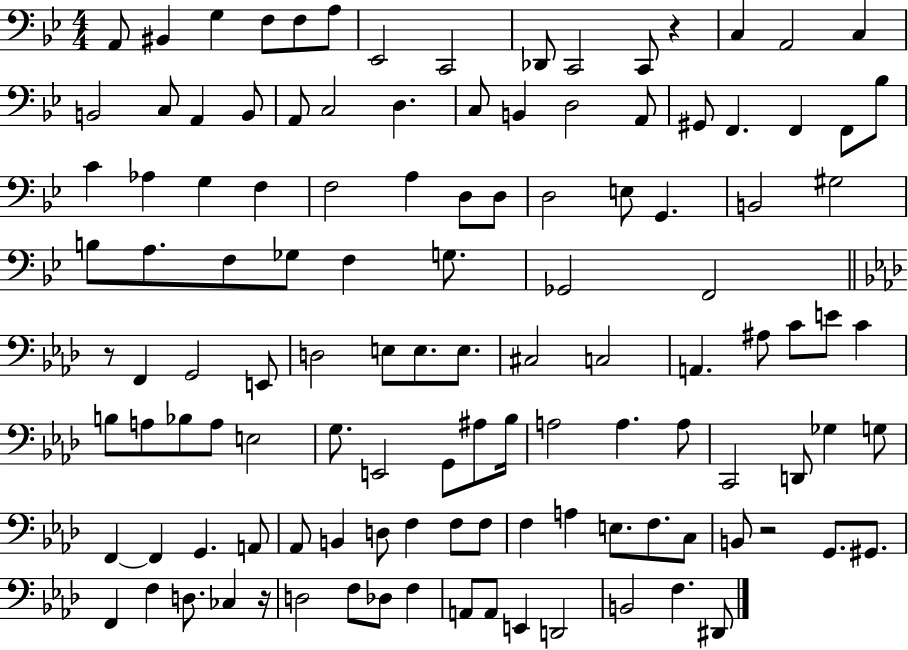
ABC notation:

X:1
T:
M:4/4
L:1/8
K:Bb clef=bass
A,, ^B,,2 G,2 F, F, A, | E,,4 C,,4 | _D,, C,,4 C,, z2 | C,2 A,,4 C,2 |
=B,,4 C, A,,2 =B,, | A,, C,4 D,3 | C, =B,,2 D,4 A,, | ^G,, F,,3 F,,2 F,, B, |
C2 _A,2 G,2 F,2 | F,4 A,2 D, D, | D,4 =E, G,,3 | =B,,4 ^G,4 |
=B, A,3/2 F, _G, F,2 =G,3/2 | _G,,4 F,,4 ||
K:Ab clef=bass
z F,,2 G,,4 =E,, | =D,4 =E, =E,3/2 =E,3/2 | ^C,4 =C,4 | =A,,3 ^A, C =E C2 |
=B, =A, _B, =A, =E,4 | G,3/2 =E,,4 G,, ^A, B,/2 | =A,4 =A,3 =A, | C,,4 =D,, _G,2 =G, |
F,,2- F,,2 G,,3 =A,, | A,, =B,,2 =D, F,2 F, F, | F,2 =A,2 =E,3/2 F,3/2 C, | =B,, z4 G,,3/2 ^G,,3/2 |
F,,2 F,2 =D,3/2 _C,2 z/2 | =D,4 F, _D, F,2 | =A,, =A,, =E,,2 =D,,4 | =B,,4 F,3 ^D,, |]